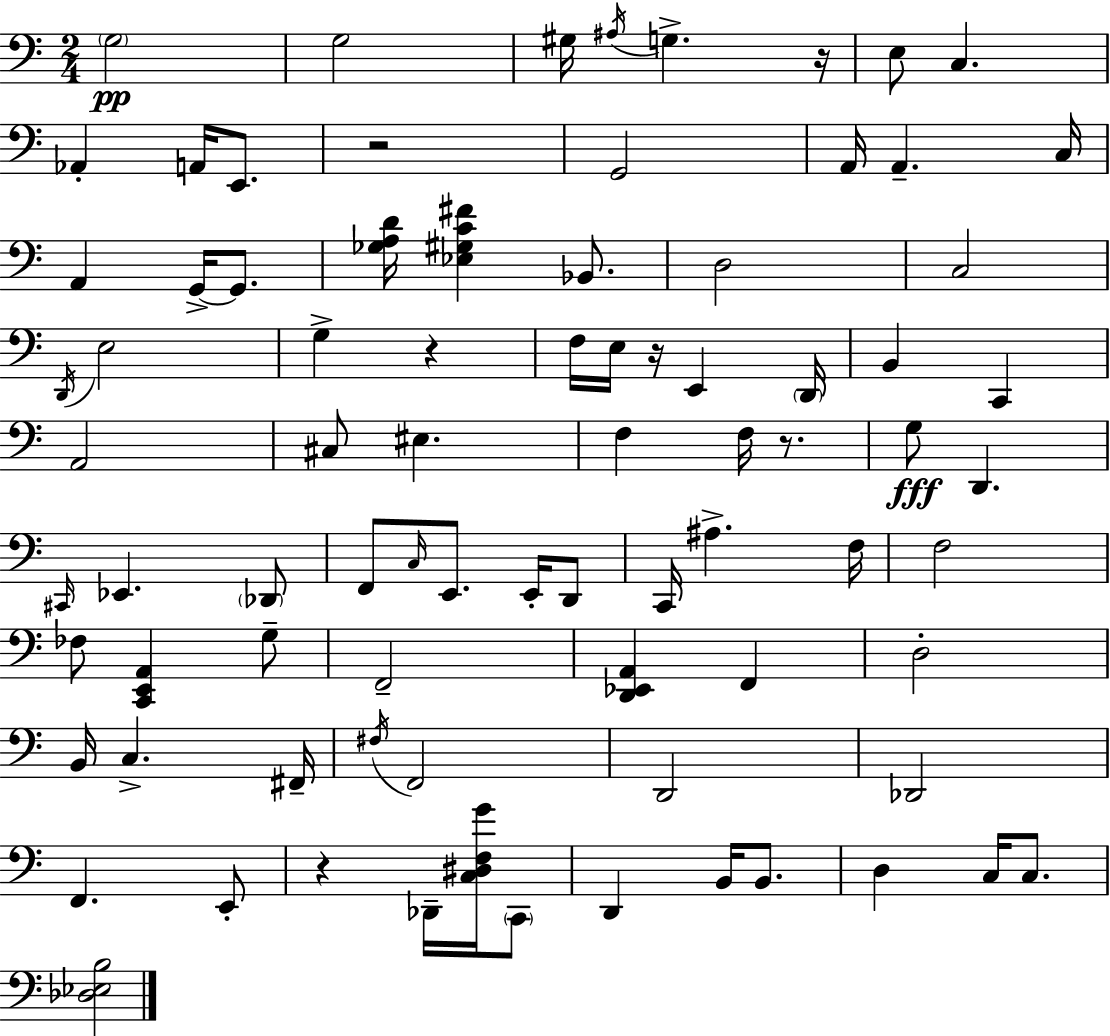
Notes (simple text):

G3/h G3/h G#3/s {A#3/s} G3/q. R/s E3/e C3/q. Ab2/q A2/s E2/e. R/h G2/h A2/s A2/q. C3/s A2/q G2/s G2/e. [Gb3,A3,D4]/s [Eb3,G#3,C4,F#4]/q Bb2/e. D3/h C3/h {D2/s} E3/h G3/q R/q F3/s E3/s R/s E2/q D2/s B2/q C2/q A2/h C#3/e E#3/q. F3/q F3/s R/e. G3/e D2/q. {C#2/s} Eb2/q. Db2/e F2/e {C3/s} E2/e. E2/s D2/e C2/s A#3/q. F3/s F3/h Fb3/e [C2,E2,A2]/q G3/e F2/h [D2,Eb2,A2]/q F2/q D3/h B2/s C3/q. F#2/s {F#3/s} F2/h D2/h Db2/h F2/q. E2/e R/q Db2/s [C3,D#3,F3,G4]/s C2/e D2/q B2/s B2/e. D3/q C3/s C3/e. [Db3,Eb3,B3]/h